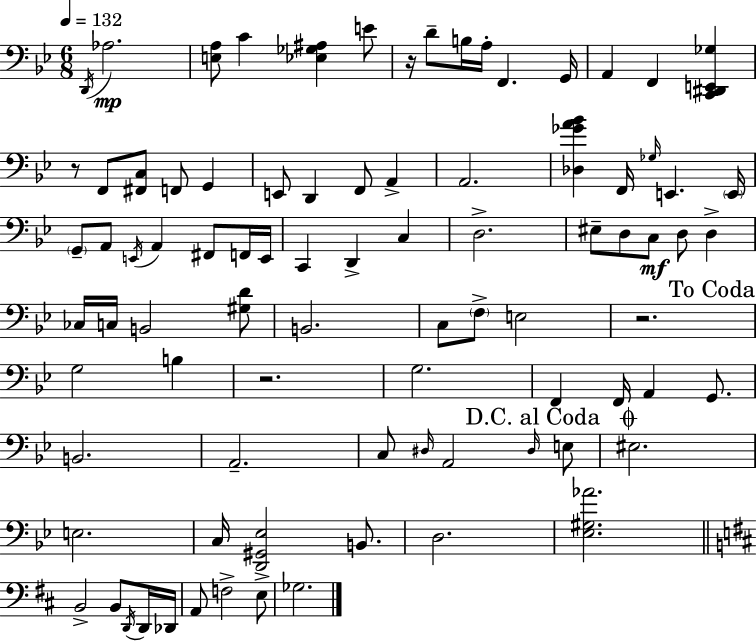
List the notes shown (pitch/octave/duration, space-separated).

{D2/s} Ab3/h. [E3,A3]/e C4/q [Eb3,Gb3,A#3]/q E4/e R/s D4/e B3/s A3/s F2/q. G2/s A2/q F2/q [C2,D#2,E2,Gb3]/q R/e F2/e [F#2,C3]/e F2/e G2/q E2/e D2/q F2/e A2/q A2/h. [Db3,Gb4,A4,Bb4]/q F2/s {Gb3/s} E2/q. E2/s G2/e A2/e {E2/s} A2/q F#2/e F2/s E2/s C2/q D2/q C3/q D3/h. E#3/e D3/e C3/e D3/e D3/q Cb3/s C3/s B2/h [G#3,D4]/e B2/h. C3/e F3/e E3/h R/h. G3/h B3/q R/h. G3/h. F2/q F2/s A2/q G2/e. B2/h. A2/h. C3/e {D#3/s} A2/h {D#3/s} E3/e E#3/h. E3/h. C3/s [D2,G#2,Eb3]/h B2/e. D3/h. [Eb3,G#3,Ab4]/h. B2/h B2/e {D2/s} D2/s Db2/s A2/e F3/h E3/e Gb3/h.